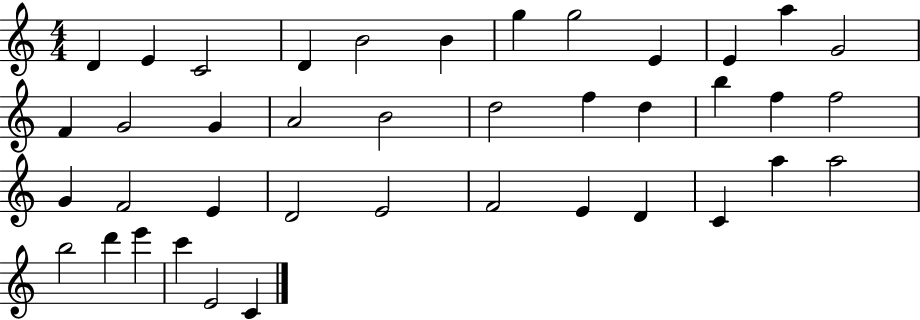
{
  \clef treble
  \numericTimeSignature
  \time 4/4
  \key c \major
  d'4 e'4 c'2 | d'4 b'2 b'4 | g''4 g''2 e'4 | e'4 a''4 g'2 | \break f'4 g'2 g'4 | a'2 b'2 | d''2 f''4 d''4 | b''4 f''4 f''2 | \break g'4 f'2 e'4 | d'2 e'2 | f'2 e'4 d'4 | c'4 a''4 a''2 | \break b''2 d'''4 e'''4 | c'''4 e'2 c'4 | \bar "|."
}